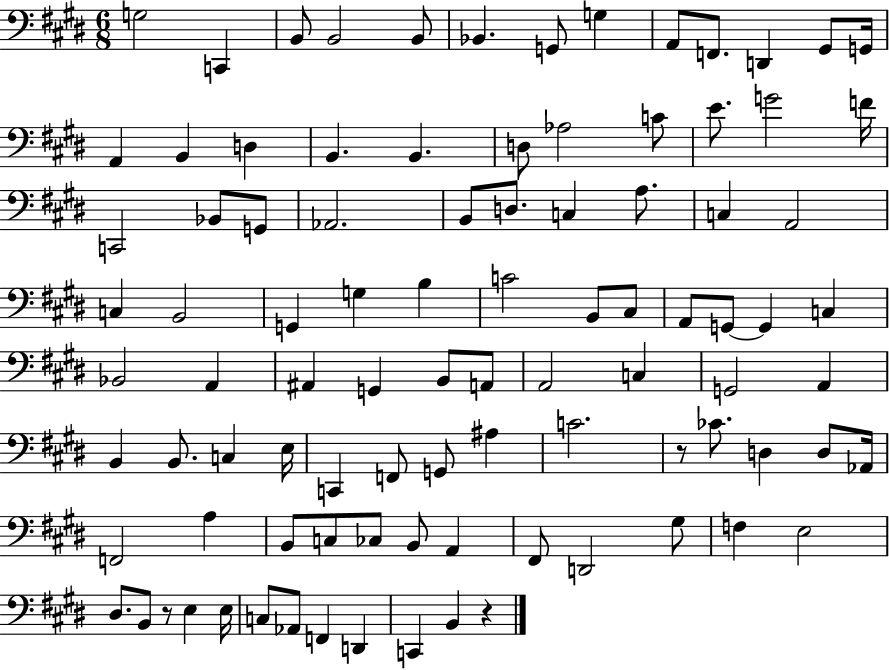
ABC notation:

X:1
T:
M:6/8
L:1/8
K:E clef=bass
=G,4 =C,,2 | B,, B,,4 B,, | _B,,3 =G,, =G,2 | A,, =F,,3/2 =D,,2 G,, =G,,/2 |
A,,2 B,,2 =D,2 | B,,3 B,,3 | =D, _A,4 =C | E3/2 =G4 =F/2 |
=C,,4 _B,, =G,, | _A,,6 | B,, =D,3/2 =C,2 A,3/2 | =C,2 A,,4 |
=C,2 B,,4 | =G,,2 =G,2 B,2 | =C4 B,, ^C, | A,, =G,,- =G,,2 =C,2 |
_B,,4 A,,2 | ^A,,2 =G,,2 B,, =A,, | A,,4 =C,2 | =G,,4 A,,2 |
B,,2 B,,3/2 =C,2 E,/2 | =C,,2 =F,, =G,, ^A,2 | =C6 | z _C3/2 =D,2 =D, _A,,/2 |
=F,,4 A,2 | B,, =C, _C, B,, A,,2 | F,, =D,,4 G, | =F,2 E,4 |
D,3/2 B,, z E,2 E,/2 | =C, _A,, =F,,2 =D,,2 | =C,,2 B,,2 z2 |]